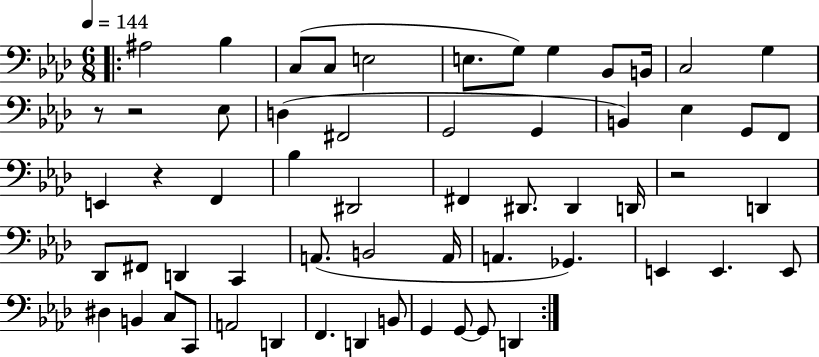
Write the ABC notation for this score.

X:1
T:
M:6/8
L:1/8
Q:1/4=144
K:Ab clef=bass
|: ^A,4 B,2 | (C, C, =E,4 | =E,3/2 G,) G,2 B,, =B,,/2 | C,4 G,2 |
z z4 E, | (=D,2 ^F,,4 | G,,4 G,,2 | =B,,2) E,2 G,, F,, |
=E,,2 z2 F,,2 | B,2 ^D,,4 | ^F,,2 ^D,,3/2 ^D,,2 =D,,/2 | z4 =D,,2 |
D,, ^F,, =D,,2 C,,2 | (=A,,3/2 =B,,4 =A,,/2 | =A,,3 _G,,3) | =E,,2 =E,,3 =E,, |
^D,2 =B,,2 C, C,, | =A,,4 =D,,2 | F,,3 =D,,2 =B,, | G,,2 G,,- G,, =D,,2 :|